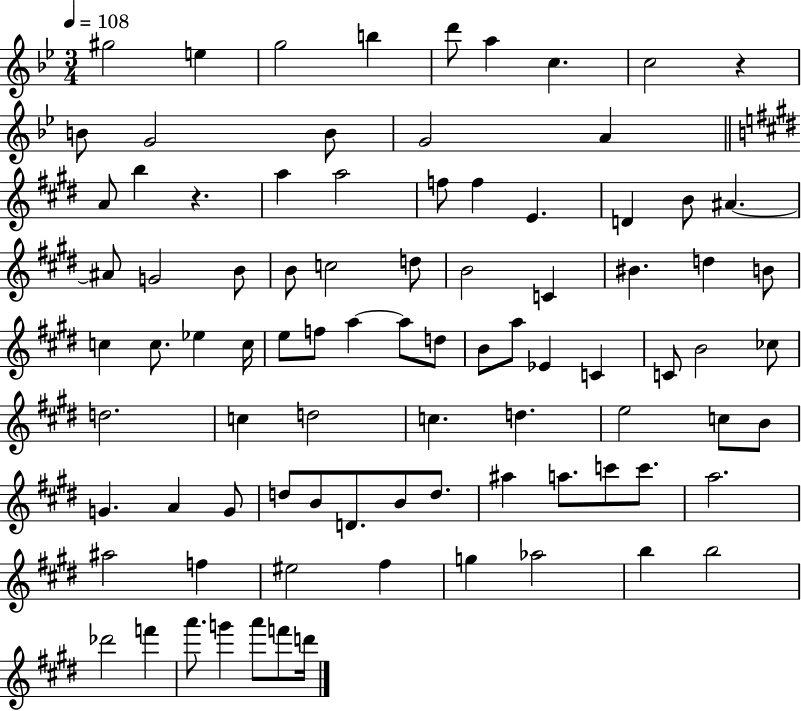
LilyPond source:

{
  \clef treble
  \numericTimeSignature
  \time 3/4
  \key bes \major
  \tempo 4 = 108
  gis''2 e''4 | g''2 b''4 | d'''8 a''4 c''4. | c''2 r4 | \break b'8 g'2 b'8 | g'2 a'4 | \bar "||" \break \key e \major a'8 b''4 r4. | a''4 a''2 | f''8 f''4 e'4. | d'4 b'8 ais'4.~ | \break ais'8 g'2 b'8 | b'8 c''2 d''8 | b'2 c'4 | bis'4. d''4 b'8 | \break c''4 c''8. ees''4 c''16 | e''8 f''8 a''4~ a''8 d''8 | b'8 a''8 ees'4 c'4 | c'8 b'2 ces''8 | \break d''2. | c''4 d''2 | c''4. d''4. | e''2 c''8 b'8 | \break g'4. a'4 g'8 | d''8 b'8 d'8. b'8 d''8. | ais''4 a''8. c'''8 c'''8. | a''2. | \break ais''2 f''4 | eis''2 fis''4 | g''4 aes''2 | b''4 b''2 | \break des'''2 f'''4 | a'''8. g'''4 a'''8 f'''8 d'''16 | \bar "|."
}